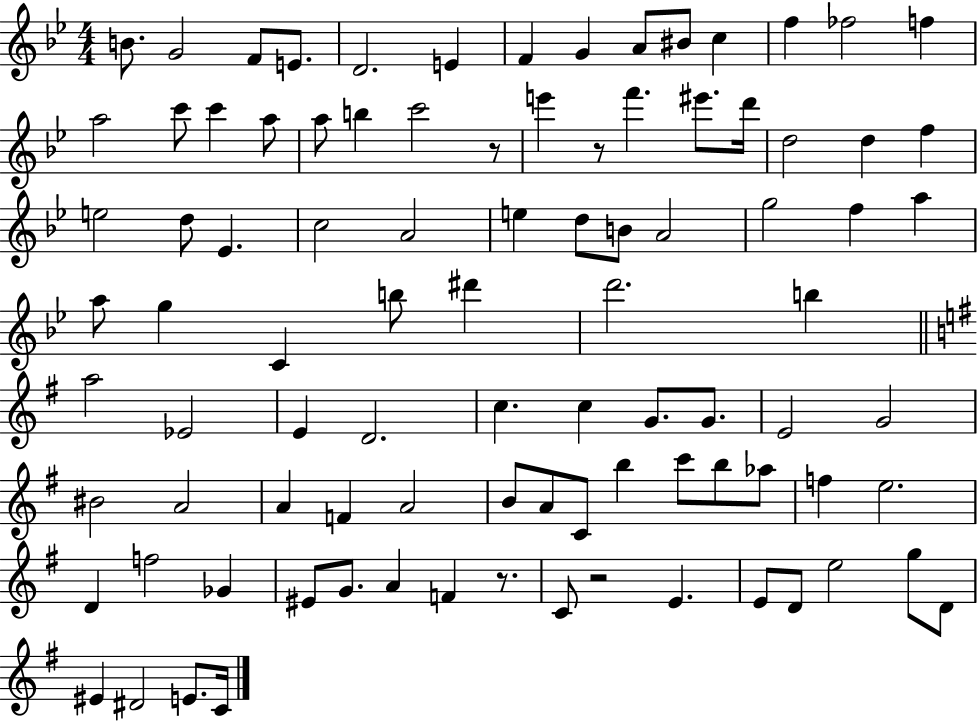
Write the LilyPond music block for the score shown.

{
  \clef treble
  \numericTimeSignature
  \time 4/4
  \key bes \major
  b'8. g'2 f'8 e'8. | d'2. e'4 | f'4 g'4 a'8 bis'8 c''4 | f''4 fes''2 f''4 | \break a''2 c'''8 c'''4 a''8 | a''8 b''4 c'''2 r8 | e'''4 r8 f'''4. eis'''8. d'''16 | d''2 d''4 f''4 | \break e''2 d''8 ees'4. | c''2 a'2 | e''4 d''8 b'8 a'2 | g''2 f''4 a''4 | \break a''8 g''4 c'4 b''8 dis'''4 | d'''2. b''4 | \bar "||" \break \key g \major a''2 ees'2 | e'4 d'2. | c''4. c''4 g'8. g'8. | e'2 g'2 | \break bis'2 a'2 | a'4 f'4 a'2 | b'8 a'8 c'8 b''4 c'''8 b''8 aes''8 | f''4 e''2. | \break d'4 f''2 ges'4 | eis'8 g'8. a'4 f'4 r8. | c'8 r2 e'4. | e'8 d'8 e''2 g''8 d'8 | \break eis'4 dis'2 e'8. c'16 | \bar "|."
}